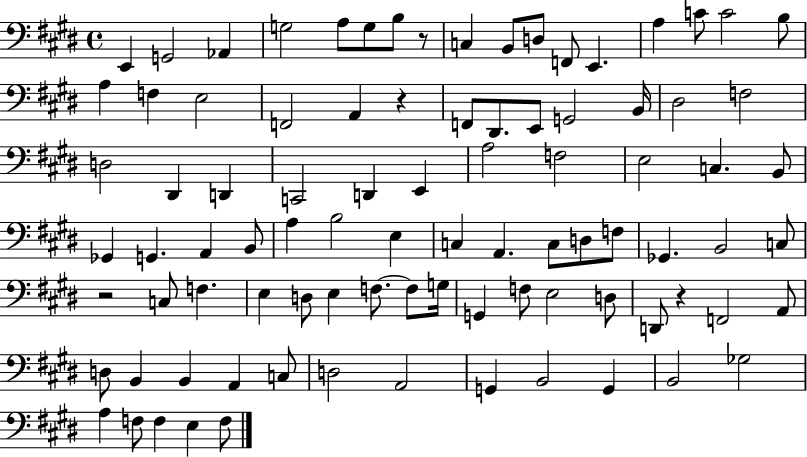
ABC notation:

X:1
T:
M:C
L:1/8
K:E clef=bass
E,,2 =G,,4 _A,,2 | =G,4 A, =G, B, z | =C,2 B,, =D, =F,, E,,3 | A,2 =C =C4 B, |
A,2 =F,2 E,4 | =F,,4 A,,2 z2 | =F,, D,,3/2 E,, =G,,4 B,,/2 | D,4 =F,4 |
=D,4 ^D,,2 =D,,2 | =C,,4 =D,,2 E,,2 | A,4 =F,4 | E,4 =C,3 B,, |
_G,,2 =G,,3 A,,2 B,, | A,2 B,4 E,2 | =C,2 A,,3 =C, =D, =F, | _G,,3 B,,4 =C, |
z4 =C, =F,3 | E,2 =D, E,2 =F,3/2- =F, =G,/2 | =G,,2 =F, E,4 =D, | =D,, z2 =F,,4 A,, |
=D, B,,2 B,,2 A,,2 =C, | =D,4 A,,4 | =G,,2 B,,4 =G,,2 | B,,4 _G,4 |
A,2 =F, =F,2 E,2 =F, |]